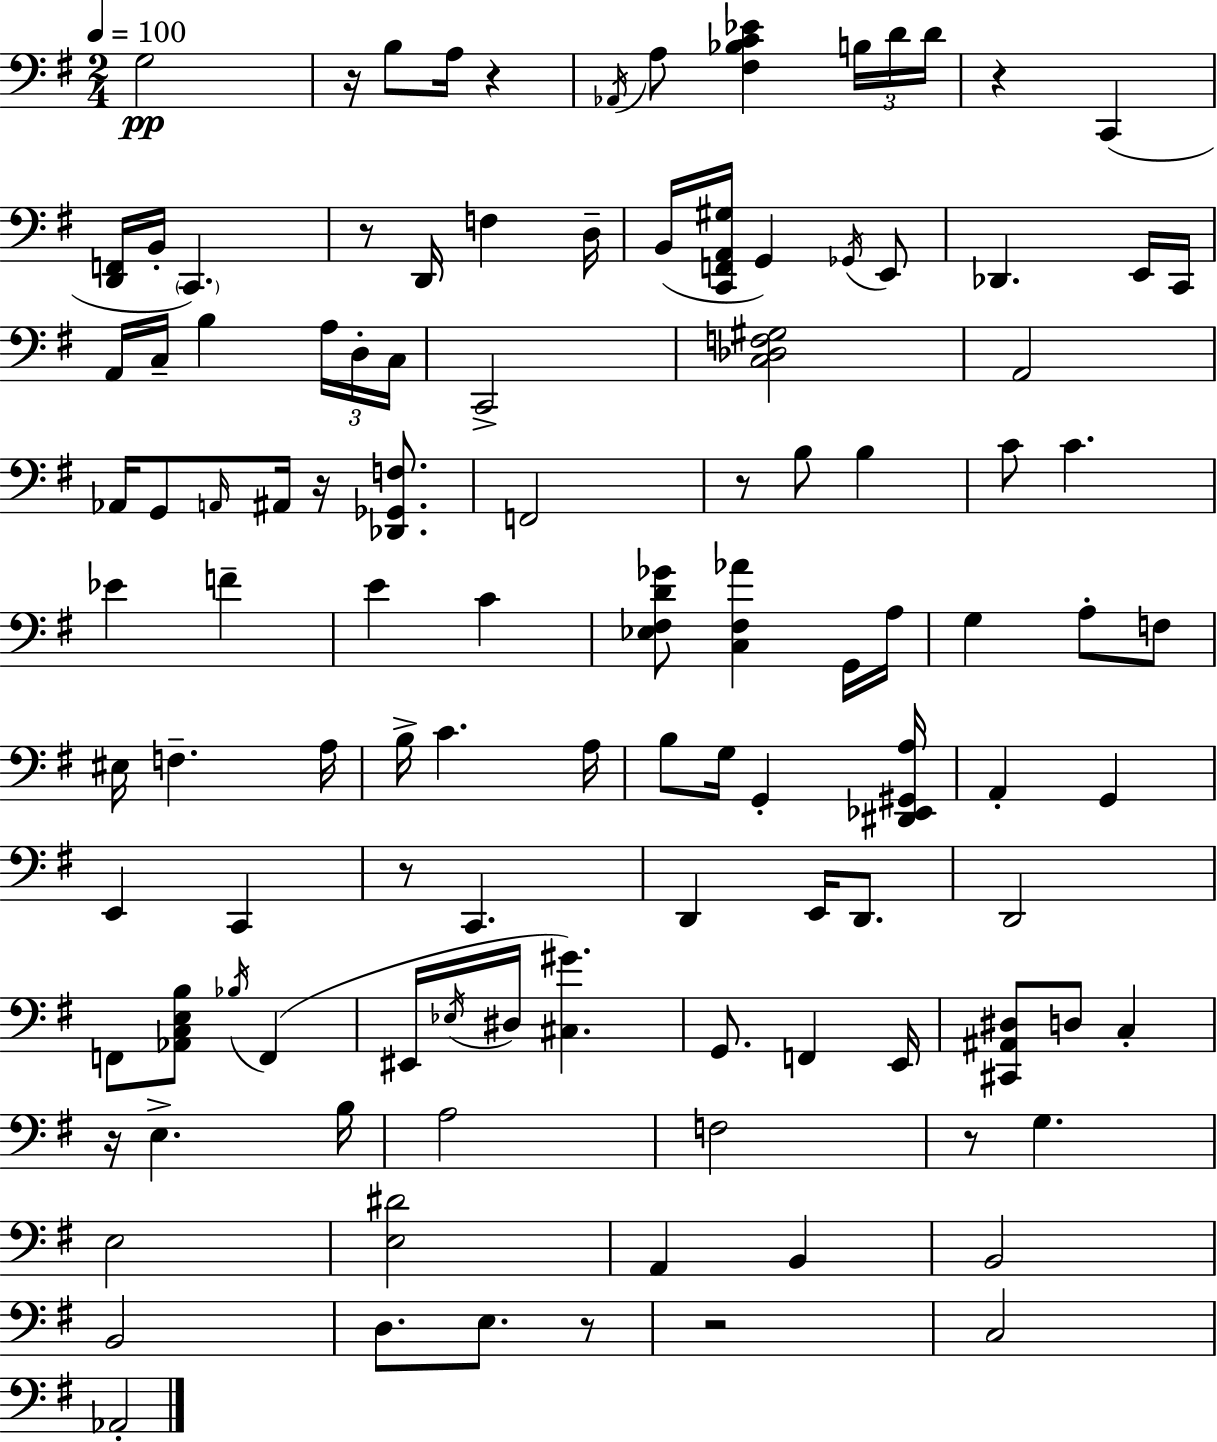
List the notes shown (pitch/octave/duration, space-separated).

G3/h R/s B3/e A3/s R/q {Ab2/s} A3/e [F#3,Bb3,C4,Eb4]/q 3(B3/s D4/s D4/s) R/q C2/q [D2,F2]/s B2/s C2/q. R/e D2/s F3/q D3/s B2/s [C2,F2,A2,G#3]/s G2/q {Gb2/s} E2/e Db2/q. E2/s C2/s A2/s C3/s B3/q 3(A3/s D3/s C3/s) C2/h [C3,Db3,F3,G#3]/h A2/h Ab2/s G2/e {A2/s} A#2/s R/s [Db2,Gb2,F3]/e. F2/h R/e B3/e B3/q C4/e C4/q. Eb4/q F4/q E4/q C4/q [Eb3,F#3,D4,Gb4]/e [C3,F#3,Ab4]/q G2/s A3/s G3/q A3/e F3/e E#3/s F3/q. A3/s B3/s C4/q. A3/s B3/e G3/s G2/q [D#2,Eb2,G#2,A3]/s A2/q G2/q E2/q C2/q R/e C2/q. D2/q E2/s D2/e. D2/h F2/e [Ab2,C3,E3,B3]/e {Bb3/s} F2/q E#2/s {Eb3/s} D#3/s [C#3,G#4]/q. G2/e. F2/q E2/s [C#2,A#2,D#3]/e D3/e C3/q R/s E3/q. B3/s A3/h F3/h R/e G3/q. E3/h [E3,D#4]/h A2/q B2/q B2/h B2/h D3/e. E3/e. R/e R/h C3/h Ab2/h